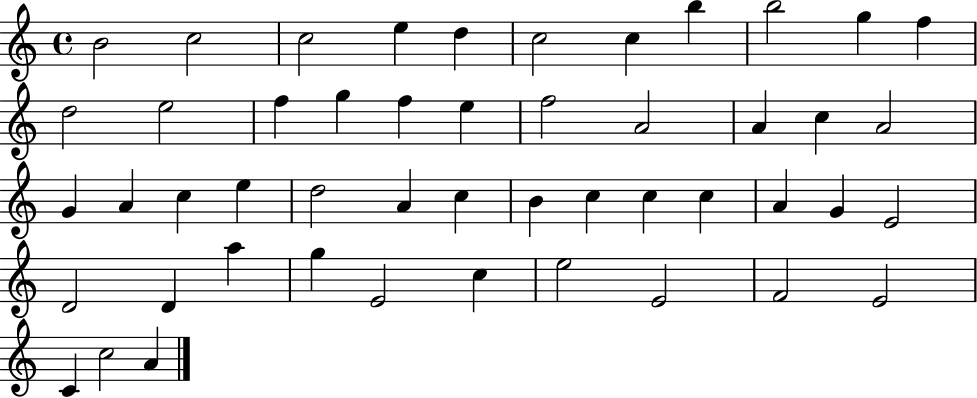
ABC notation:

X:1
T:
M:C
L:1/8
K:C
B4 c4 | c4 e2 d2 | c4 c2 b2 | b4 g2 f2 |
d4 e4 | f2 g2 f2 e2 | f4 A4 | A2 c2 A4 |
G2 A2 c2 e2 | d4 A2 c2 | B2 c2 c2 c2 | A2 G2 E4 |
D4 D2 a2 | g2 E4 c2 | e4 E4 | F4 E4 |
C2 c4 A2 |]